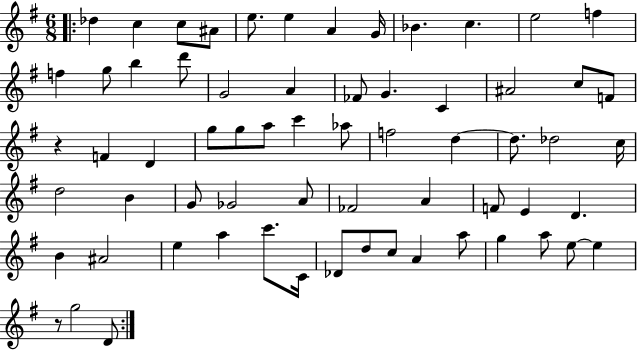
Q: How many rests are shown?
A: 2